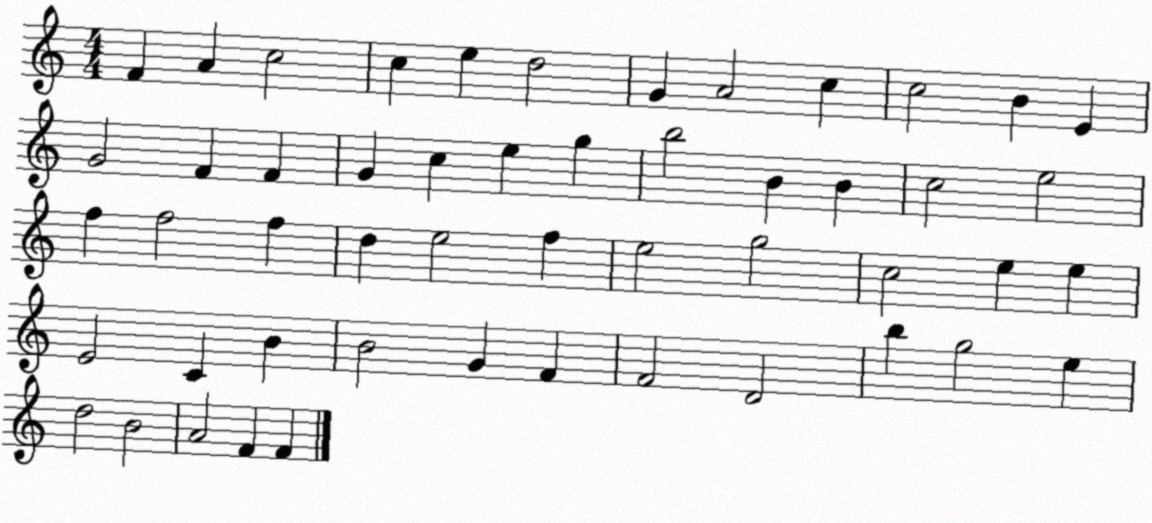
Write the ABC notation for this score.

X:1
T:
M:4/4
L:1/8
K:C
F2 A2 c4 | c2 e2 d4 | G2 A4 c2 | c4 B2 E2 |
G4 F2 F2 | G2 c2 e2 g2 | b4 B2 B2 | c4 e4 |
f2 f4 f2 | d2 e4 f2 | e4 g4 | c4 e2 e2 |
E4 C2 B2 | B4 G2 F2 | F4 D4 | b2 g4 e2 |
d4 B4 | A4 F2 F2 |]